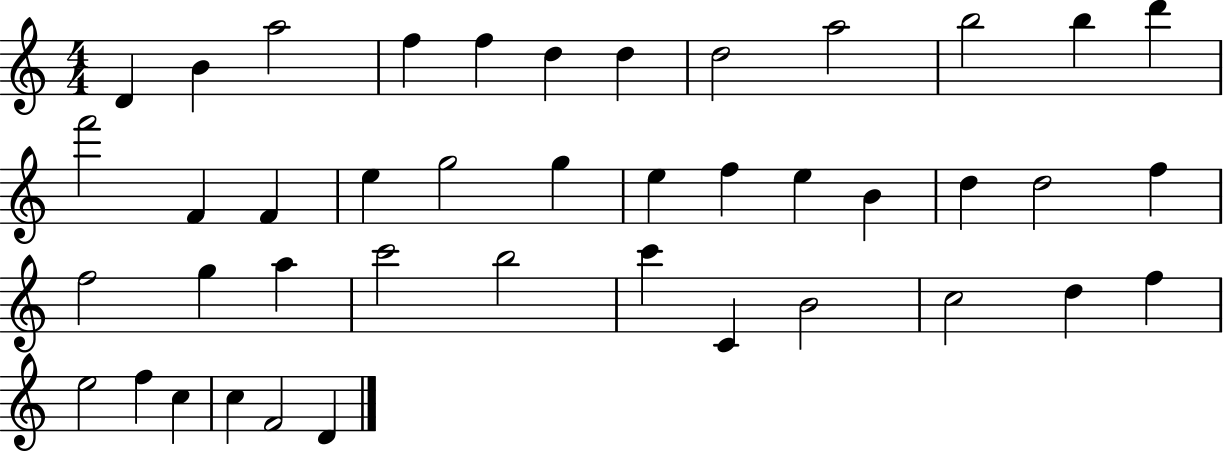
D4/q B4/q A5/h F5/q F5/q D5/q D5/q D5/h A5/h B5/h B5/q D6/q F6/h F4/q F4/q E5/q G5/h G5/q E5/q F5/q E5/q B4/q D5/q D5/h F5/q F5/h G5/q A5/q C6/h B5/h C6/q C4/q B4/h C5/h D5/q F5/q E5/h F5/q C5/q C5/q F4/h D4/q